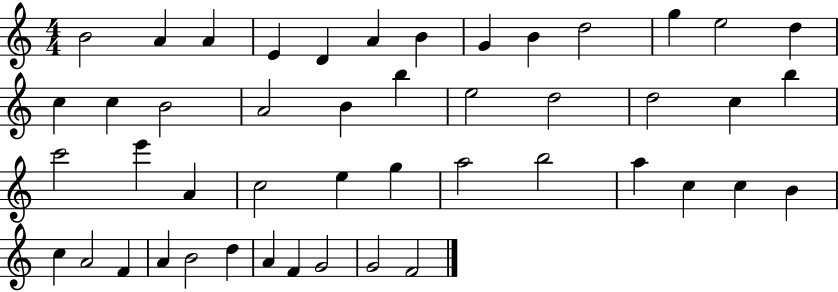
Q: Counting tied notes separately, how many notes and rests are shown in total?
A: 47